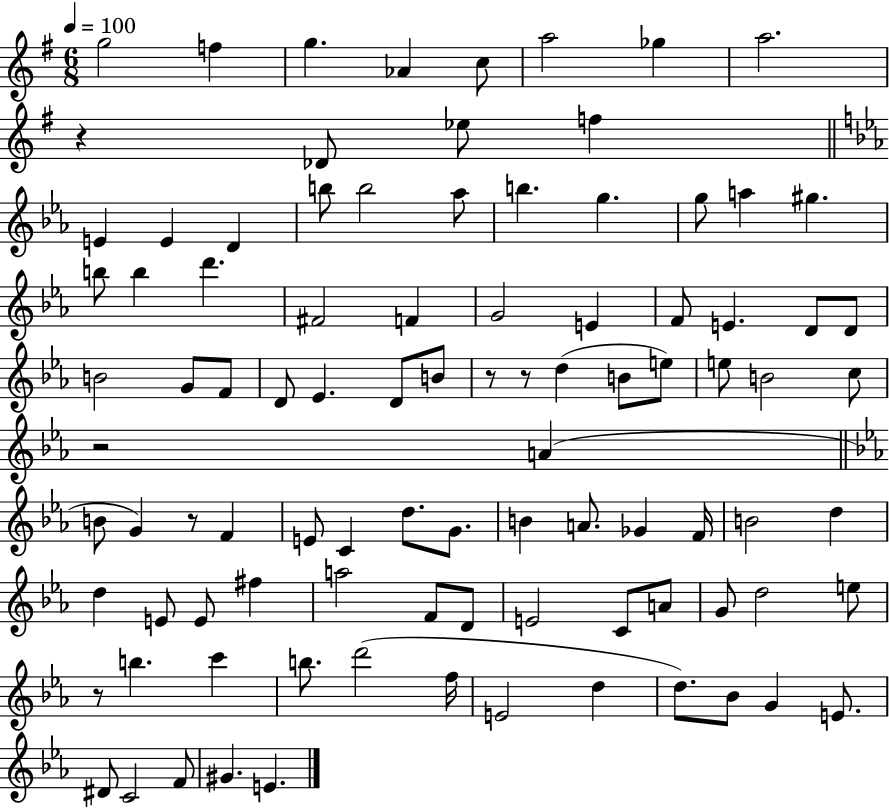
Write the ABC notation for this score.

X:1
T:
M:6/8
L:1/8
Q:1/4=100
K:G
g4 =f2 | g3 _A2 c | a4 _g2 | a6 |
z2 _D _e =f2 ||
K:Eb
=E2 =E2 D2 | =b =b4 a | =b3 g3 | g =a2 ^g3 |
=b =b2 d'3 | ^F4 =F2 | G4 =E2 | F =E3 D D |
=B4 G F | D E3 D =B | z z (d2 =B =e) | =e =B4 c |
z4 (=A2 ||
K:Cm
=B G2) z F2 | =E C2 d3/2 G3/2 | =B2 =A3/2 _G2 F/2 | =B4 d2 |
d2 =E =E ^f2 | =a4 F D | =E4 C =A | G d4 =e |
z =b3 c'2 | =b3/2 (d'4 f/2 | =E4 d2 | d3/2) B G2 =E3/2 |
^D C4 F | ^G3 =E3 |]